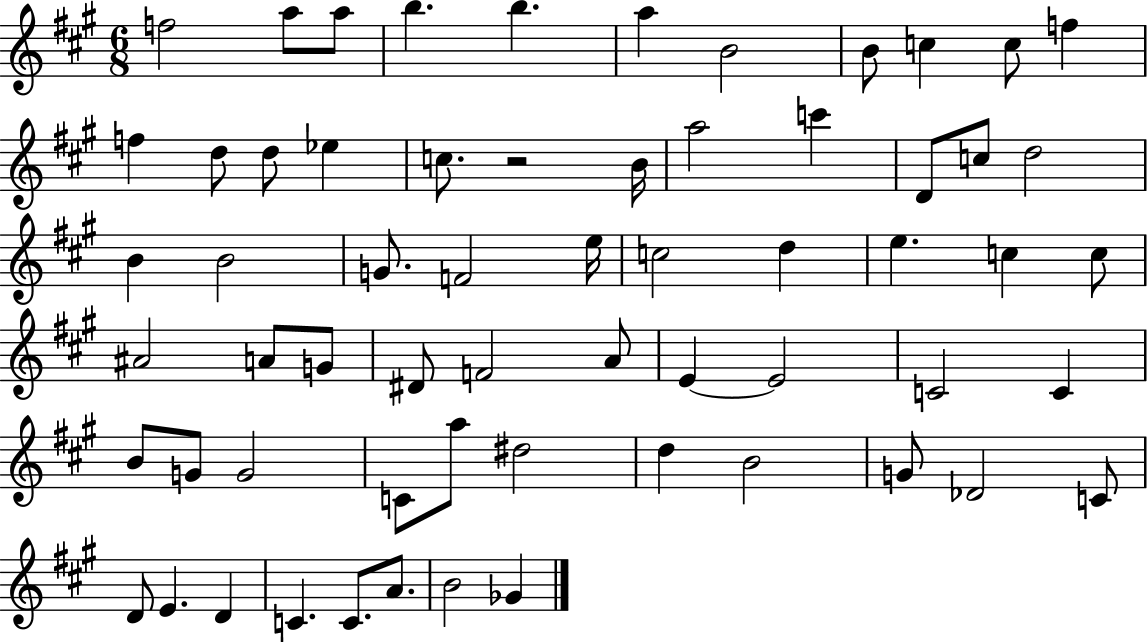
{
  \clef treble
  \numericTimeSignature
  \time 6/8
  \key a \major
  f''2 a''8 a''8 | b''4. b''4. | a''4 b'2 | b'8 c''4 c''8 f''4 | \break f''4 d''8 d''8 ees''4 | c''8. r2 b'16 | a''2 c'''4 | d'8 c''8 d''2 | \break b'4 b'2 | g'8. f'2 e''16 | c''2 d''4 | e''4. c''4 c''8 | \break ais'2 a'8 g'8 | dis'8 f'2 a'8 | e'4~ e'2 | c'2 c'4 | \break b'8 g'8 g'2 | c'8 a''8 dis''2 | d''4 b'2 | g'8 des'2 c'8 | \break d'8 e'4. d'4 | c'4. c'8. a'8. | b'2 ges'4 | \bar "|."
}